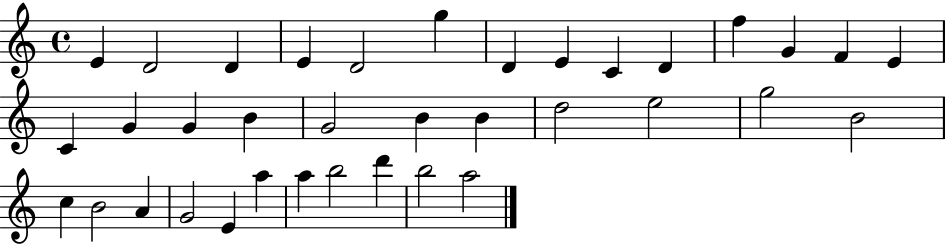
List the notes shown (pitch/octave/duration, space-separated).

E4/q D4/h D4/q E4/q D4/h G5/q D4/q E4/q C4/q D4/q F5/q G4/q F4/q E4/q C4/q G4/q G4/q B4/q G4/h B4/q B4/q D5/h E5/h G5/h B4/h C5/q B4/h A4/q G4/h E4/q A5/q A5/q B5/h D6/q B5/h A5/h